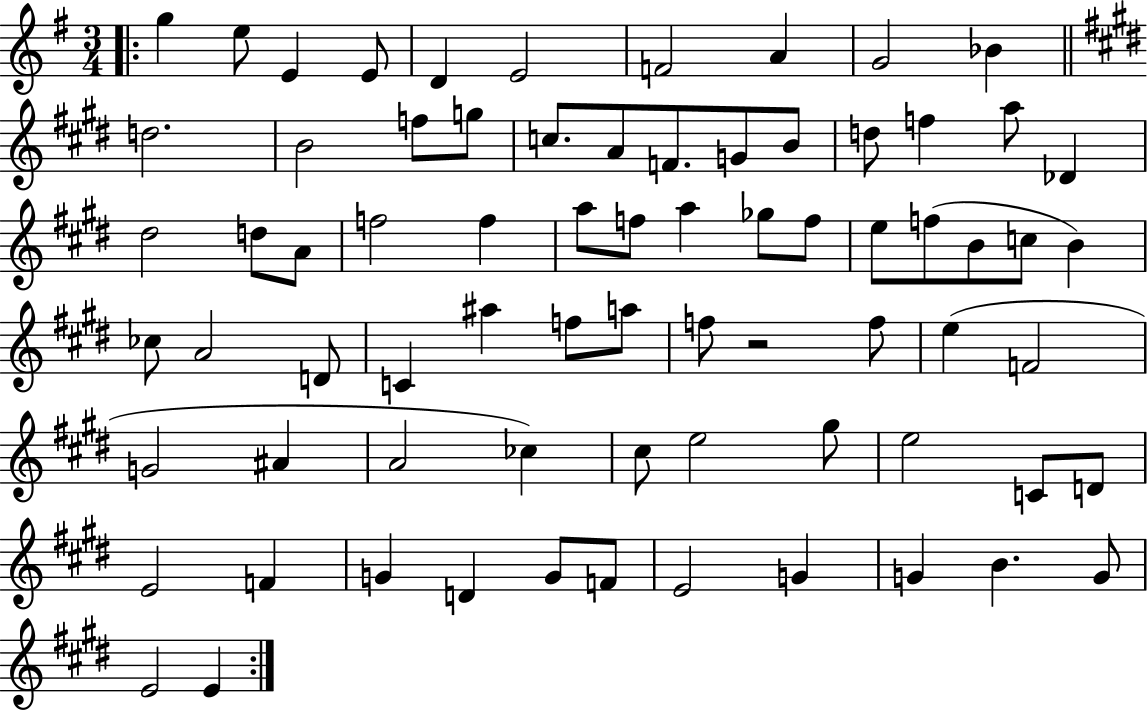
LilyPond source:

{
  \clef treble
  \numericTimeSignature
  \time 3/4
  \key g \major
  \repeat volta 2 { \bar ".|:" g''4 e''8 e'4 e'8 | d'4 e'2 | f'2 a'4 | g'2 bes'4 | \break \bar "||" \break \key e \major d''2. | b'2 f''8 g''8 | c''8. a'8 f'8. g'8 b'8 | d''8 f''4 a''8 des'4 | \break dis''2 d''8 a'8 | f''2 f''4 | a''8 f''8 a''4 ges''8 f''8 | e''8 f''8( b'8 c''8 b'4) | \break ces''8 a'2 d'8 | c'4 ais''4 f''8 a''8 | f''8 r2 f''8 | e''4( f'2 | \break g'2 ais'4 | a'2 ces''4) | cis''8 e''2 gis''8 | e''2 c'8 d'8 | \break e'2 f'4 | g'4 d'4 g'8 f'8 | e'2 g'4 | g'4 b'4. g'8 | \break e'2 e'4 | }
}